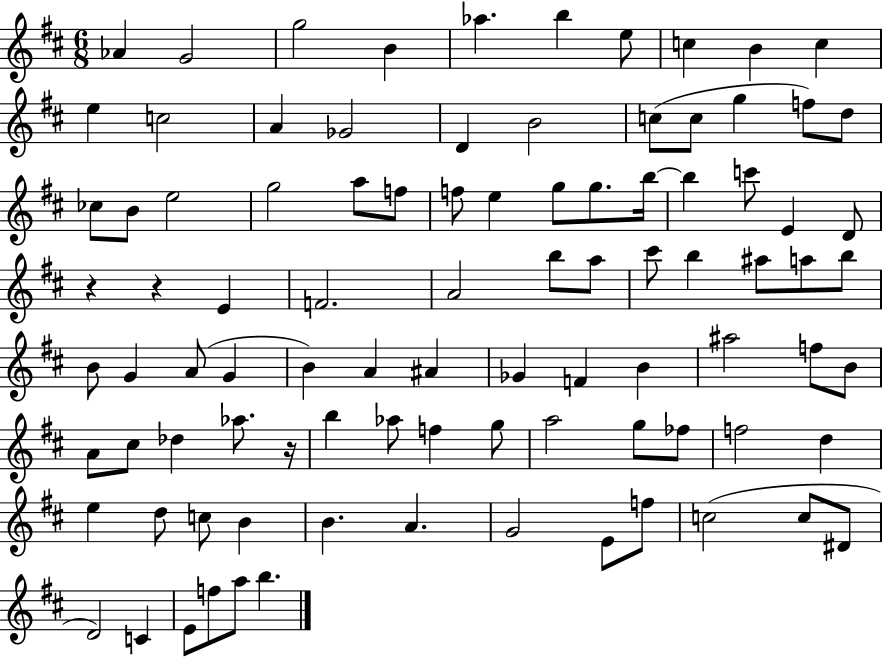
X:1
T:
M:6/8
L:1/8
K:D
_A2 G4 | g4 B2 | _a3 b2 e | =c2 B2 =c2 |
e2 =c4 | A2 _G4 | D2 B4 | (=c =c g2 =f) d |
_c B e4 | g4 a =f | =f e2 g g3/2 b/2- | b2 =c' E2 D |
z2 z2 E2 | =F6 | A4 b a | c' b2 ^a =a b |
B G2 (A G2 | B2) A2 ^A2 | _G2 =F2 B2 | ^a4 =f B |
A c _d2 _a3/2 z/2 | b2 _a =f2 g | a4 g _f | =f4 d2 |
e2 d =c B2 | B3 A3 | G4 E =f | (=c4 =c ^D |
D4) =C2 | E =f a b3 |]